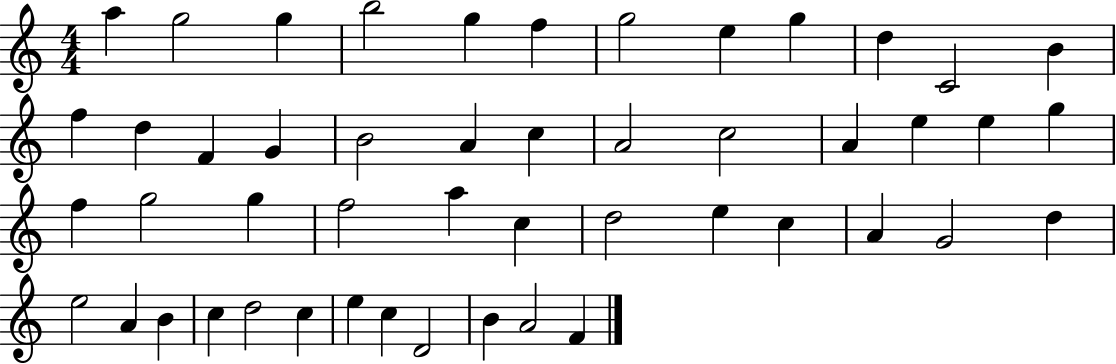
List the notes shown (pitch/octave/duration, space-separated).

A5/q G5/h G5/q B5/h G5/q F5/q G5/h E5/q G5/q D5/q C4/h B4/q F5/q D5/q F4/q G4/q B4/h A4/q C5/q A4/h C5/h A4/q E5/q E5/q G5/q F5/q G5/h G5/q F5/h A5/q C5/q D5/h E5/q C5/q A4/q G4/h D5/q E5/h A4/q B4/q C5/q D5/h C5/q E5/q C5/q D4/h B4/q A4/h F4/q